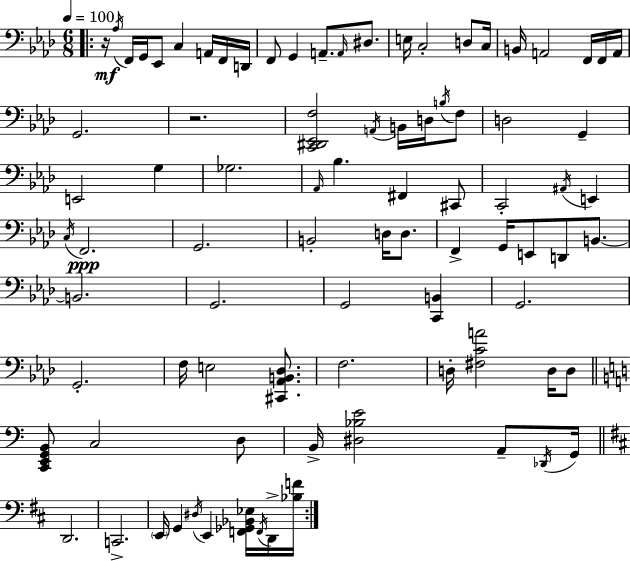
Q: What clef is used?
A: bass